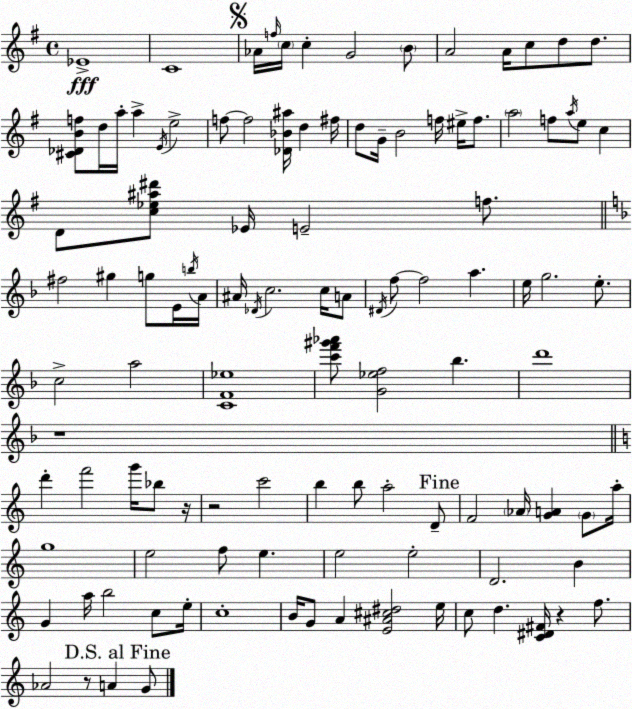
X:1
T:
M:C
L:1/8
K:Em
!fff!!accent!_E8 | C8 !segno!| _A/2 {=f/2} c/2 .c2 G4 B | A4 A/2 c d d3/2 |
[^C_DB=f] =d/2 .a/2 !accent!a2 {/E/2} !accent!e4 | =f- =f4 [_D_B^a]/2 =d2 ^f/2 | d !tenuto!G/2 B4 =f/2 !accent!^e/2 =f3/2 | a4 =f {/a/2} e c2 |
D [c_e^a^d'] _E/2 !tenuto!=E4 =f3/2 ||
K:F
^f4 ^g2 =g E/2 {/=b/2} A/2 | ^A/2 {/_D/2} c6 c/2 =A | {/^D/2} f- f4 a3 | e/2 g6 .e3/2 |
!accent!c4 a4 | [CF_e]8 | [c'f'^g'_a'] [=G_ef]4 b3 | d'8 |
z8 ||
K:Am
.d'2 f'4 g'/2 _b z/2 | z4 c'4 | b2 b .a4 !tenuto!D "^Fine"| F4 _A/2 [G=A]2 G .=a/2 |
g8 | e4 f e3 | e4 .e4 | D6 B2 |
G2 a/2 b4 c .e/2 | .c8 | B/2 G A2 [E^A^c^d]4 e/2 | c d3 [C^D^F]/2 z2 =f3/2 |
_A4 z =A2 G "^D.S. al Fine"|]